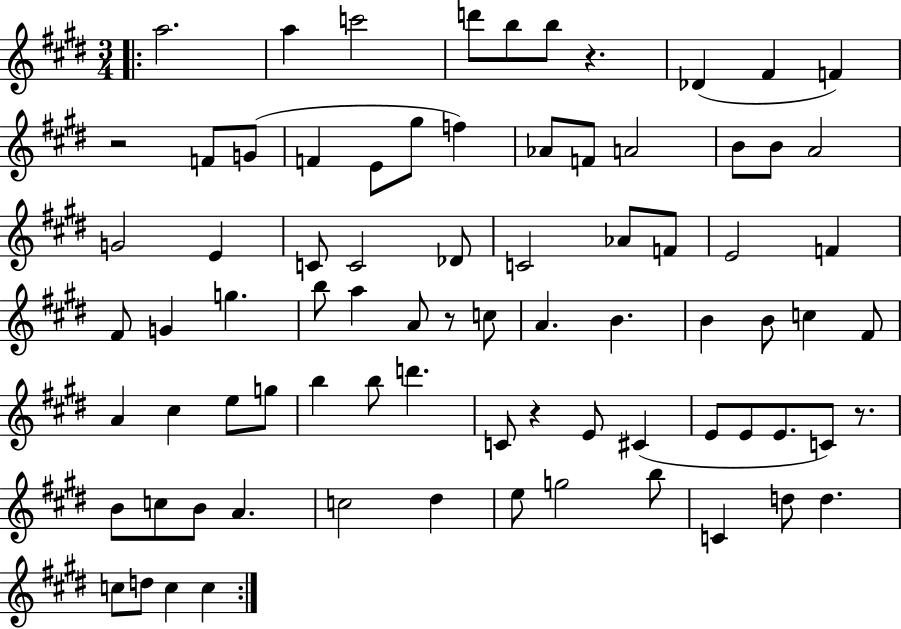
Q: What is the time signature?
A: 3/4